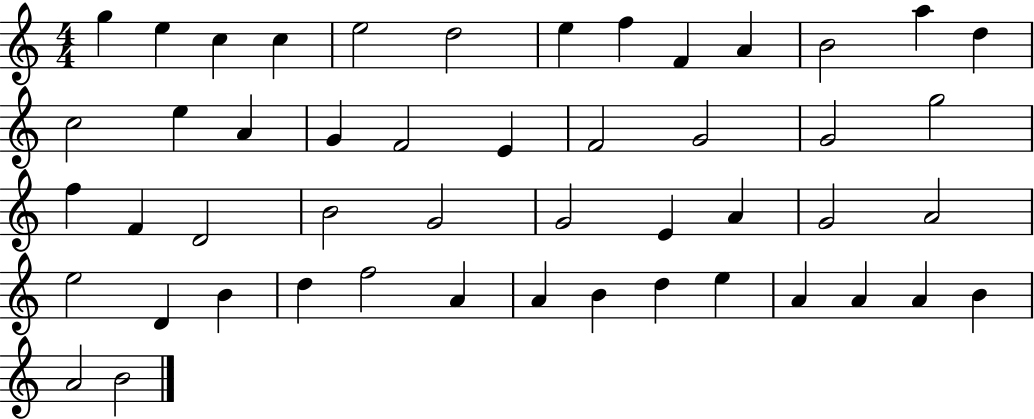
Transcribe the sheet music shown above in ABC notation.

X:1
T:
M:4/4
L:1/8
K:C
g2 e2 c2 c2 | e4 d4 | e2 f2 F2 A2 | B4 a2 d2 |
c4 e2 A2 | G2 F4 E2 | F4 G4 | G4 g4 |
f2 F2 D4 | B4 G4 | G4 E2 A2 | G4 A4 |
e4 D2 B2 | d2 f4 A2 | A2 B2 d2 e2 | A2 A2 A2 B2 |
A4 B4 |]